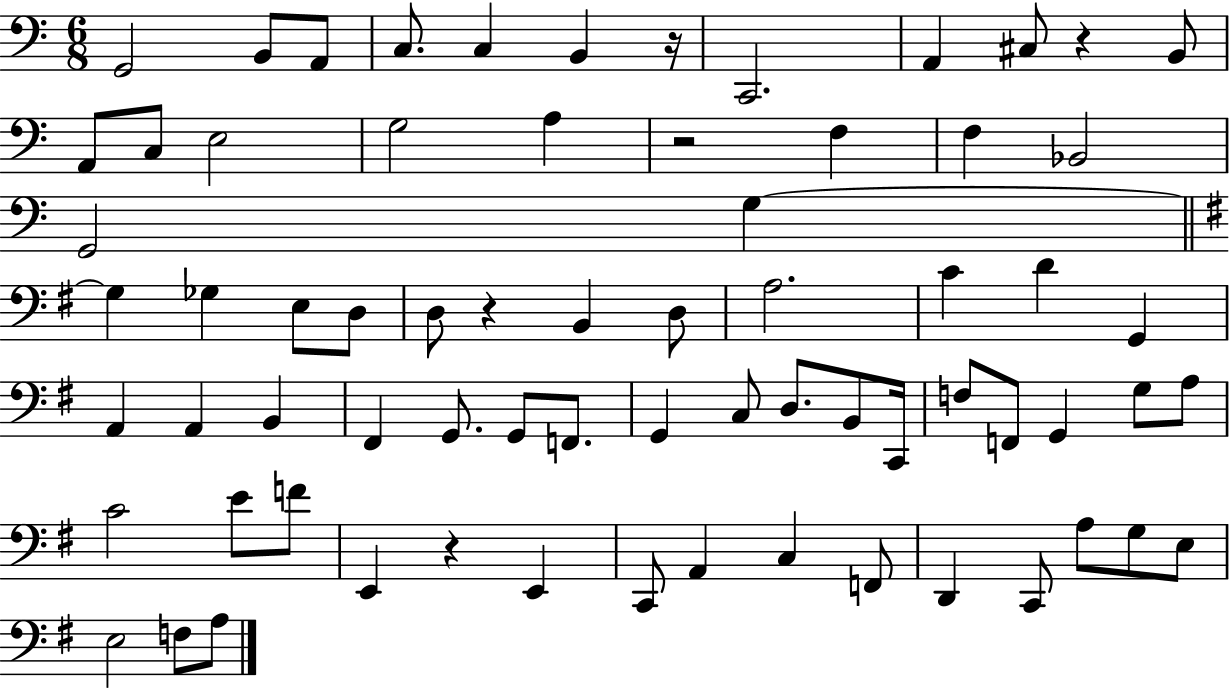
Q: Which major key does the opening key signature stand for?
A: C major